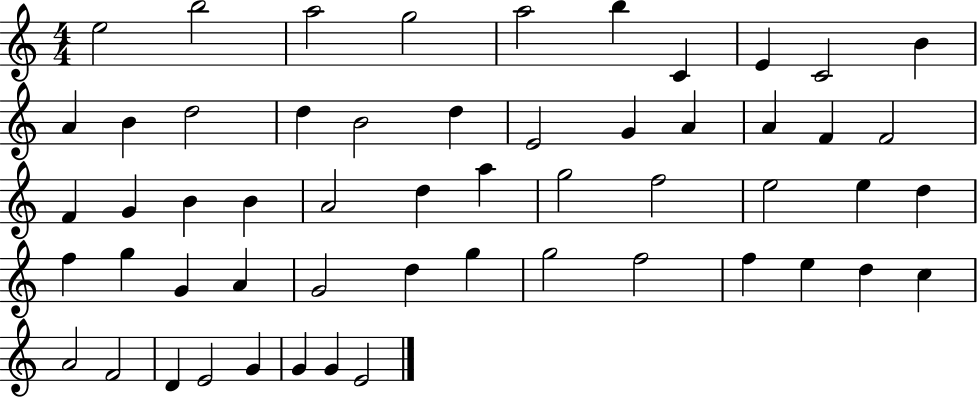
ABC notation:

X:1
T:
M:4/4
L:1/8
K:C
e4 b4 | a4 g4 | a4 b2 C2 | E2 C4 B2 |
A2 B2 d4 | d2 B4 d2 | E4 G2 A2 | A2 F2 F4 |
F2 G2 B2 B2 | A4 d2 a2 | g4 f4 | e4 e2 d2 |
f2 g2 G2 A2 | G4 d2 g2 | g4 f4 | f2 e2 d2 c2 |
A4 F4 | D2 E4 G2 | G2 G2 E4 |]